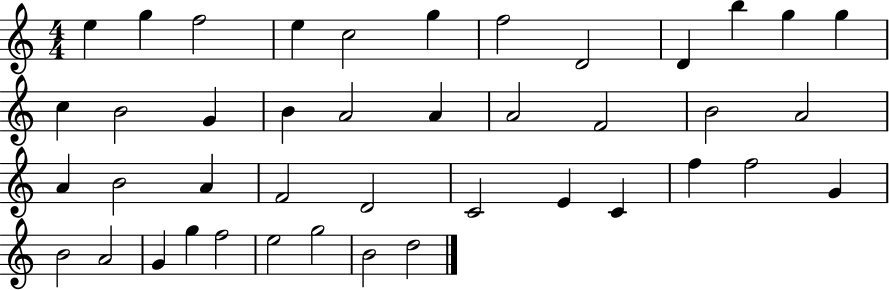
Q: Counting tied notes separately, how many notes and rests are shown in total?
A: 42